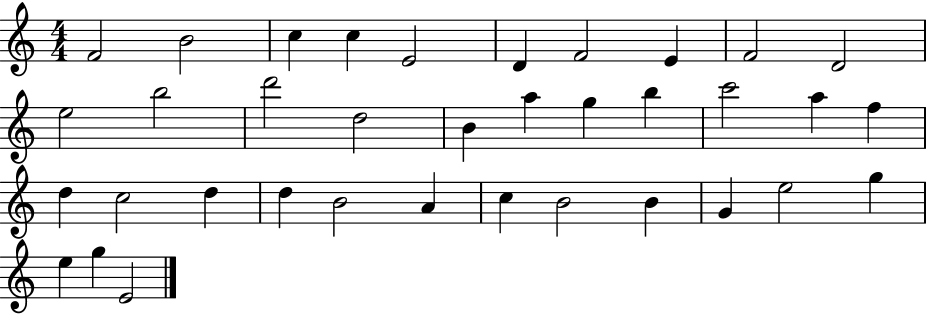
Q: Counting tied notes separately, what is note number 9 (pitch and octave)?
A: F4